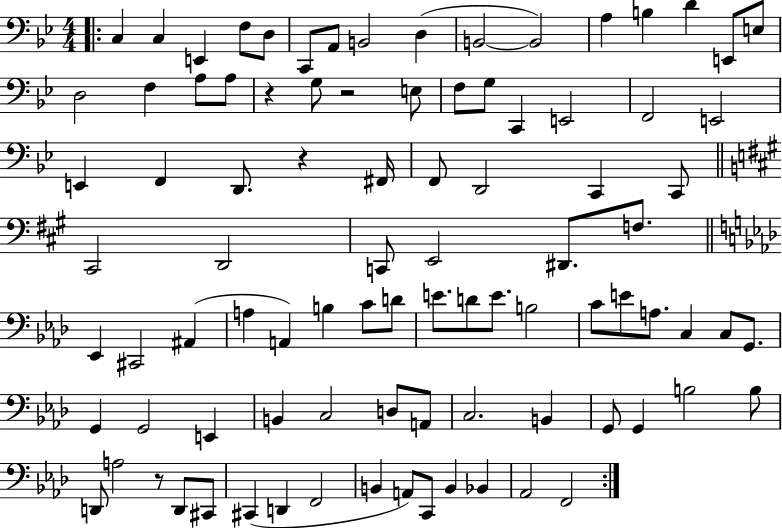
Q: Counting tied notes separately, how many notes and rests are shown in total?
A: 91